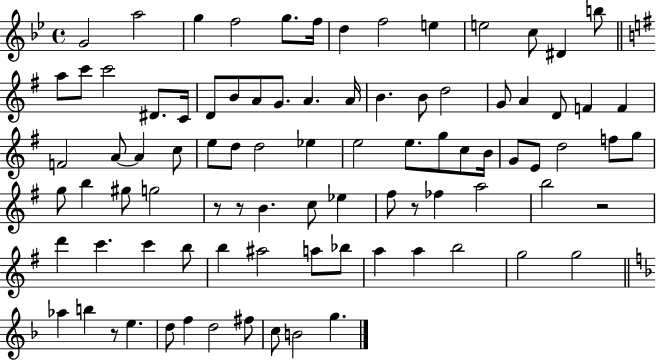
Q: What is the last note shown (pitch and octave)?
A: G5